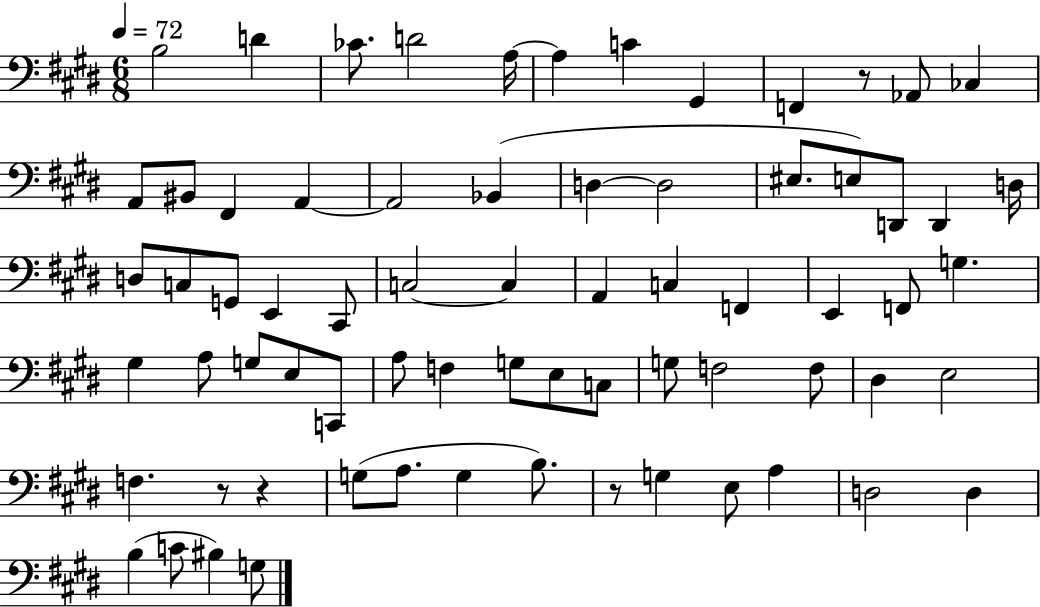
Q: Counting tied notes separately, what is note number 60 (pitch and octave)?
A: A3